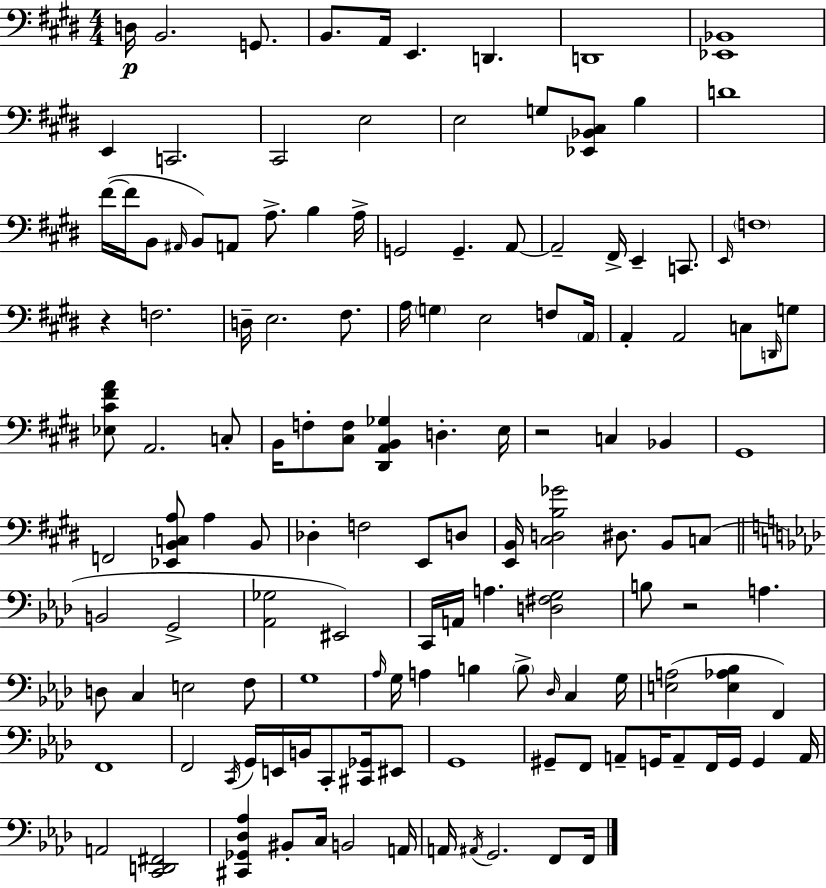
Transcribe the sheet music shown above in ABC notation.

X:1
T:
M:4/4
L:1/8
K:E clef=bass
!p!=D,/2 B,,6 =G,,3/2 | B,,3/2 A,,/2 E,,3 =D,,3 | =D,,8 | [_E,,_B,,]8 |
E,,2 =C,,6 | C,,4 E,4 | E,4 =G, [_E,,_B,,C,] =B,2 | =D8 |
(F/2- F/2 B,, {^A,,/2} B,,) =A,, !accent!=A,3/2 B,2 !accent!=A,/2 | =G,,4 !tenuto!=G,,3 A,,- | !tenuto!A,,4 !accent!F,,/2 !tenuto!E,,2 =C,,3/2 | {E,,/2} =F,8 |
z2 =F,6 | !tenuto!=D,/2 E,6 F,3/2 | A,/2 =G,2 E,4 =F, A,,/2 | .A,,2 A,,4 =C, {=D,,/2} =G, |
[_E,CFA] A,,6 .=C, | B,,/2 .=F, [C,=F,] [D,,A,,B,,_G,]2 .=D,3 E,/2 | z4 =C,2 _B,,2 | G,,8 |
=F,,4 [_E,,B,,=C,A,] A,2 B,, | ._D,2 =F,4 E,, =D, | [E,,B,,]/2 [C,=D,B,_G]4 ^D,3/2 B,, (=C, ||
K:Fm clef=bass
=B,,4 !accent!G,,4 | [A,,_G,]4 ^E,,4) | C,,/2 =A,,/2 =A,3 [=D,^F,G,]4 | =B, z4 =A,3 |
=D, C,2 =E,4 F, | G,8 | {A,/2} G,/2 =A,2 =B,2 !accent!=B, {D,/2} C,2 G,/2 | ([=E,=A,]4 [=E,_A,B,]2 F,,2) |
F,,8 | F,,4 {/C,,/2} G,,/2 =E,,/2 =B,,/2 .C,, [^C,,_G,,]/2 ^E,, | G,,8 | !tenuto!^G,, F,, !tenuto!=A,, =G,,/2 !tenuto!=A,, F,,/2 =G,,/2 =G,,2 =A,,/2 |
=A,,4 [C,,=D,,^F,,]4 | [^C,,_G,,D,A,]2 .^B,, =C,/2 =B,,4 =A,,/2 | =A,,/2 {/^A,,/2} G,,6 F,, F,,/2 |]